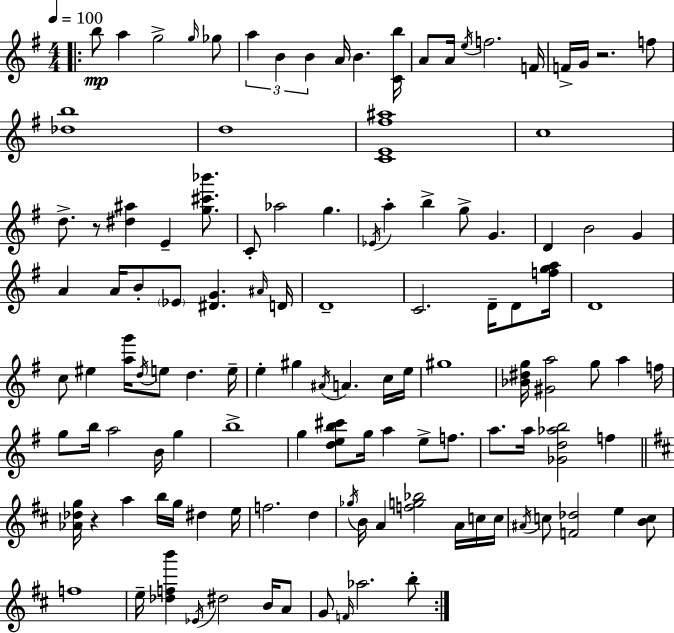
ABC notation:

X:1
T:
M:4/4
L:1/8
Q:1/4=100
K:G
|: !mp!b a2 !accent!g4 {g/2} _g | (3a2 B2 B2 A/2 B3 [Cb]/2 | A A/2 {/e/2} =f6 =F/2 | !accent!=F/2 G/2 z6 =f |
[_db]8 | d8 | [CEf^a]8 | c8 |
!accent!d3/2 z [^d^a]2 !tenuto!E2 [g^c'_b']3/2 | .C _a4 g3 | {/_E/2} .a2 !accent!b2 !accent!g G3 | D2 B4 G2 |
A2 A/2 .B _E [^DG]3 {^A/2} =D/2 | !tenuto!D8 | C6 !tenuto!D/2 D [=fga]/2 | D8 |
c ^e2 [ag']/2 {/d/2} =e d3 !tenuto!=e/2 | .e2 ^g2 {/^A/2} =A3 c/2 e/2 | ^g8 | [_B^dg]/2 [^Ga]4 =g a2 =f/2 |
g b/2 a4 B/2 g2 | !accent!b8 | g2 [deb^c'] g/2 a2 !accent!e =f3/2 | a3/2 a/2 [_Gd_ab]4 =f2 ||
K:D
[_A_dg]/2 z2 =a2 b/2 g/2 ^d2 e/2 | =f6 d2 | {/_g/2} B/2 A2 [=f=g_b]4 A/2 =c/2 =c/2 | {/^A/2} =c [=F_d]4 e2 [B=c] |
=f8 | !tenuto!e/2 [_d=fb']2 {/_E/2} ^d4 B/2 A | G {=F/2} _a6 .b :|